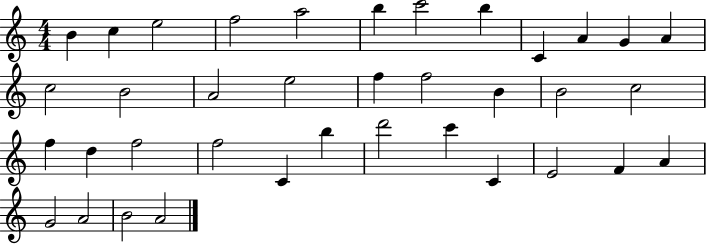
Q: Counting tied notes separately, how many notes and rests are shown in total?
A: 37